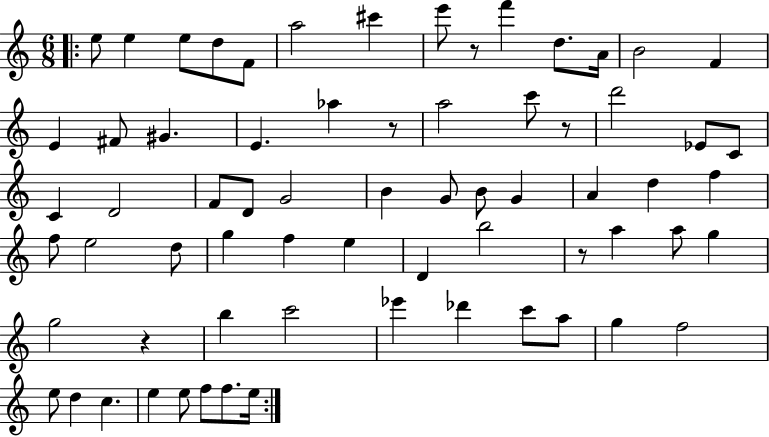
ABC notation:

X:1
T:
M:6/8
L:1/8
K:C
|: e e2 e d F | a4 ^c'2 | e' z f'2 d3/2 A/2 | B4 F2 |
E2 ^F ^G3 | E3 _a2 z | a4 c' z | d'4 _E C |
C2 D4 | F D G4 | B2 G B G2 | A2 d2 f2 |
f e4 d | g2 f2 e2 | D2 b4 | z a2 a g2 |
g4 z2 | b2 c'4 | _e'2 _d'2 c' a | g2 f4 |
e d2 c3 | e2 e f f3/2 e/2 :|